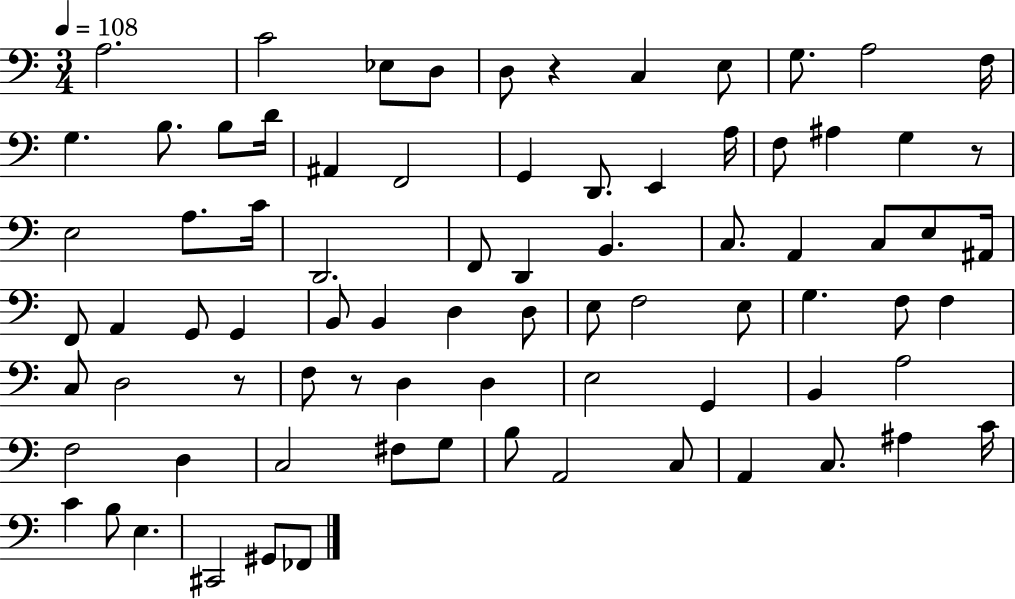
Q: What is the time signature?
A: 3/4